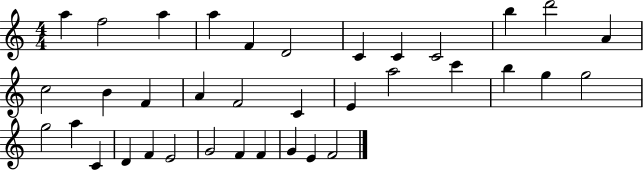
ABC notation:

X:1
T:
M:4/4
L:1/8
K:C
a2 f4 a2 | a2 F2 D4 | C2 C2 C4 | b2 d'4 A2 |
c4 B2 F2 | A2 F4 C2 | E2 a4 c'2 | b2 g2 g4 |
g4 a2 C2 | D2 F2 E4 | G4 F2 F2 | G2 E2 F4 |]